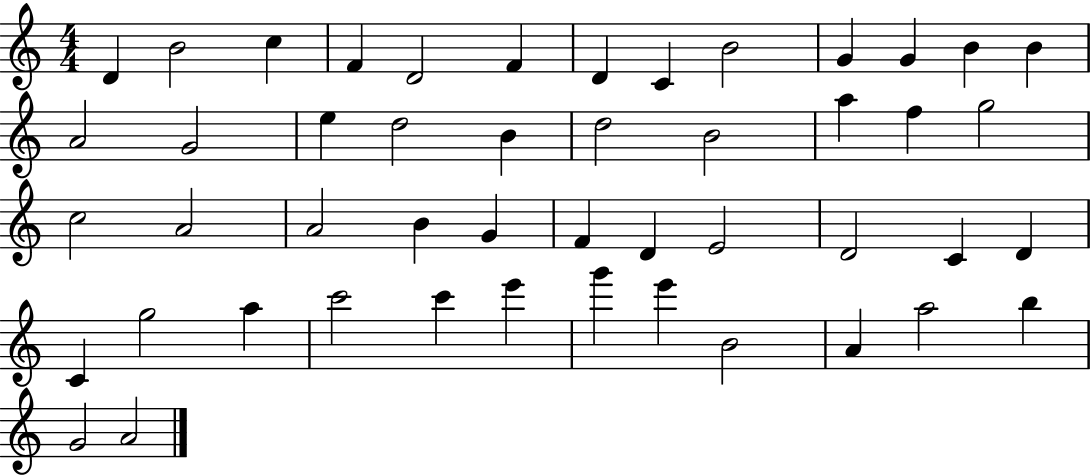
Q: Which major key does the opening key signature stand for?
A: C major